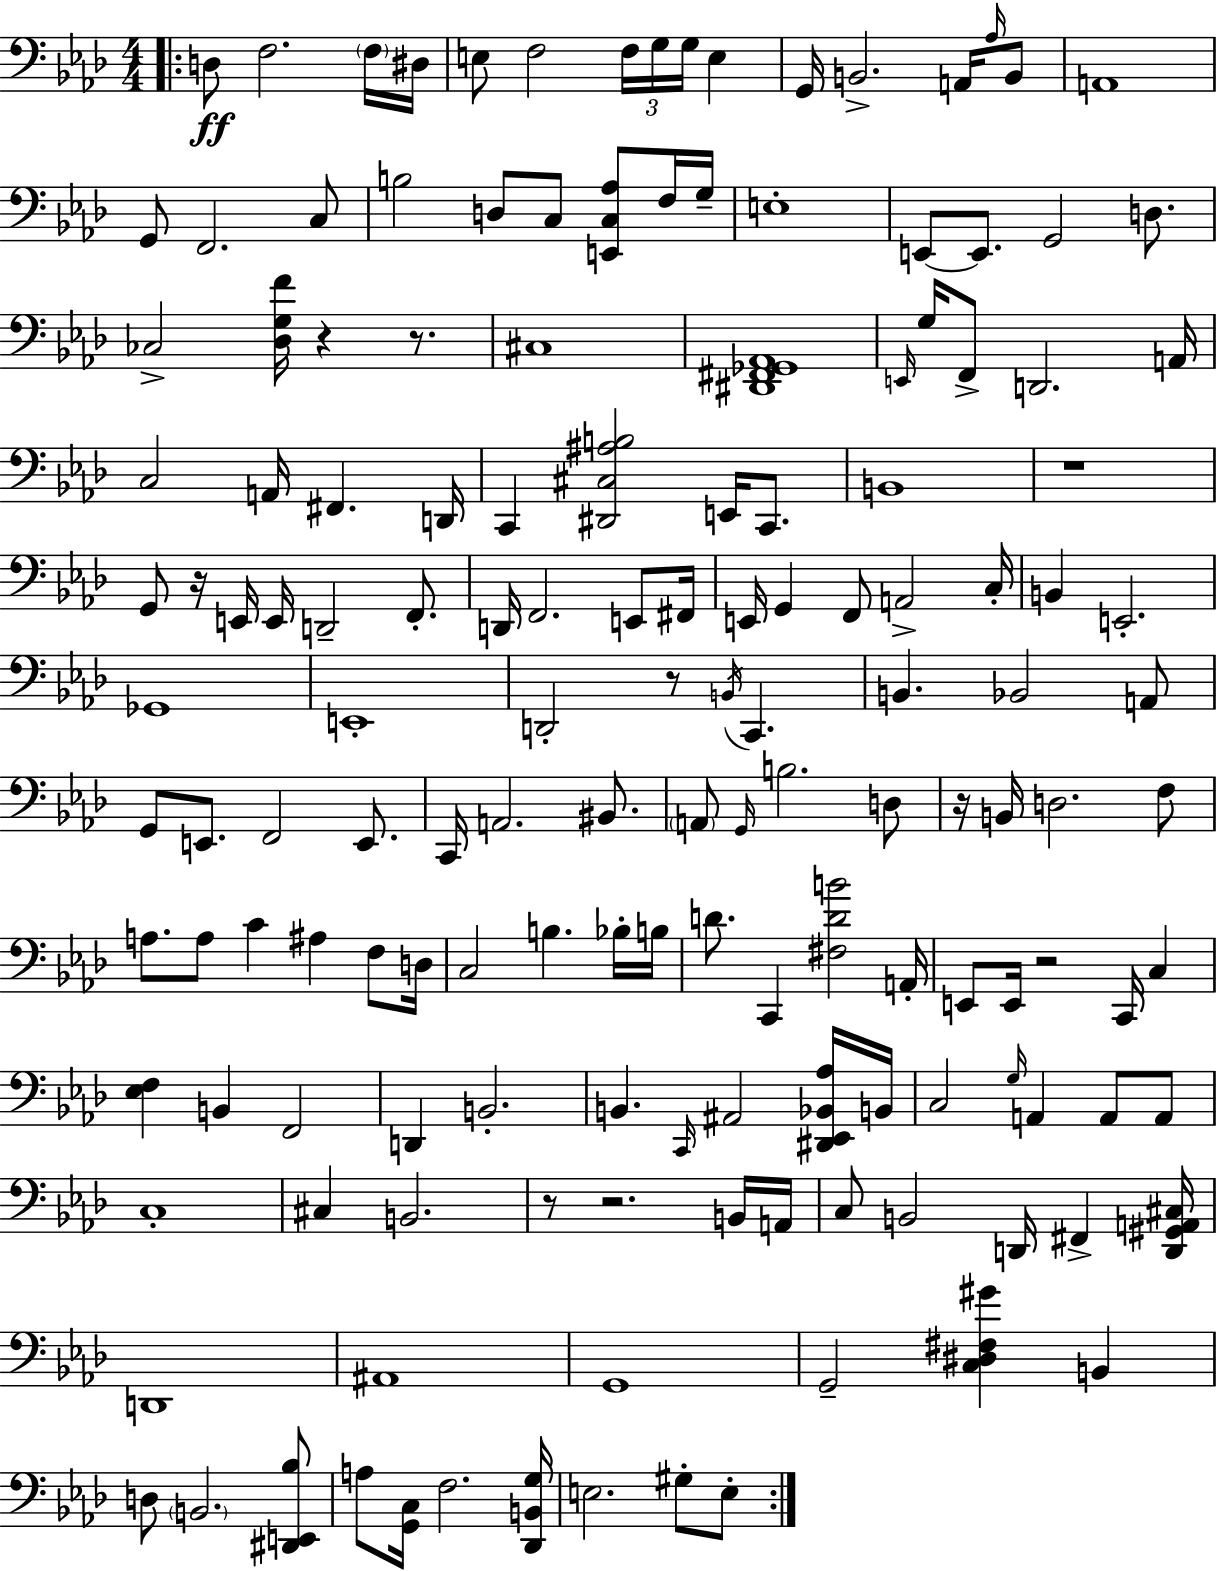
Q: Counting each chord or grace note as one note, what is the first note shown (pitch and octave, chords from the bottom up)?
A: D3